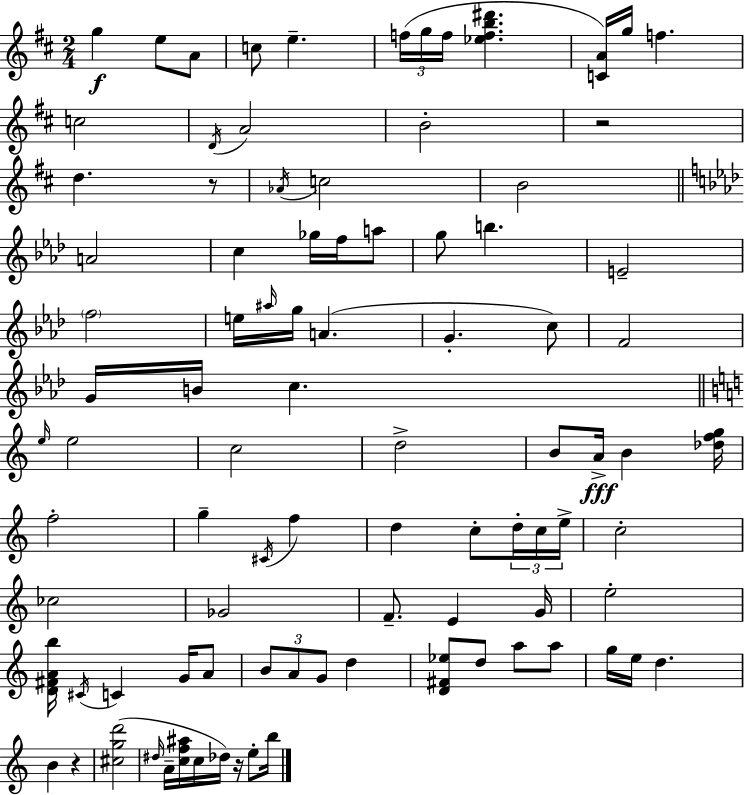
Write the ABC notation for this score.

X:1
T:
M:2/4
L:1/8
K:D
!f!g2 e A | =c !tenuto!e3 | (3(=f/2 g/2 =f/2 [_e=fb^d']3 | [=CA]/2) g/2 =f3 |
=c4 | {/D/2} A4 | .B4 | z4 |
d3 z | {/_A/2} =c4 | B4 ||
K:Ab
=A4 | c2 _g/2 f/2 =a | g =b3 | !tenuto!=E4 |
f4 | =e/2 {^a/2} g/2 (=A3 | .G3 c) | F4 |
G/2 =B/2 c3 ||
K:C
{e/2} e4 | c4 | !accent!d4 | B !fff!!accent!A/2 B2 [_dfg]/2 |
.f4 | !tenuto!g2 {/^C/2} f2 | d2 .c (3.d/2 c/2 !accent!e/2 | .c4 |
_c4 | _G4 | !tenuto!F3/2 E2 G/2 | .e4 |
[D^FAb]/2 {/^C/2} =C2 G/2 A | (3B A G d2 | [D^F_e] d a a | g/2 e/2 d3 |
B2 z2 | ([^cgd']4 | {^d/2} !tenuto!A/2 [cf^a]/2 c/2 _d/2) z/2 .e b/2 |]